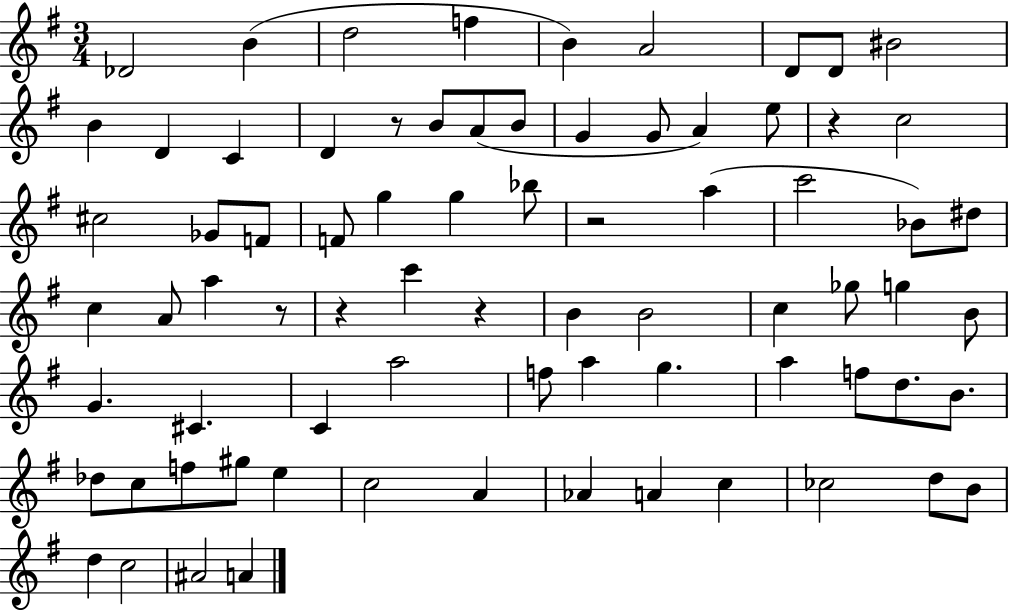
{
  \clef treble
  \numericTimeSignature
  \time 3/4
  \key g \major
  des'2 b'4( | d''2 f''4 | b'4) a'2 | d'8 d'8 bis'2 | \break b'4 d'4 c'4 | d'4 r8 b'8 a'8( b'8 | g'4 g'8 a'4) e''8 | r4 c''2 | \break cis''2 ges'8 f'8 | f'8 g''4 g''4 bes''8 | r2 a''4( | c'''2 bes'8) dis''8 | \break c''4 a'8 a''4 r8 | r4 c'''4 r4 | b'4 b'2 | c''4 ges''8 g''4 b'8 | \break g'4. cis'4. | c'4 a''2 | f''8 a''4 g''4. | a''4 f''8 d''8. b'8. | \break des''8 c''8 f''8 gis''8 e''4 | c''2 a'4 | aes'4 a'4 c''4 | ces''2 d''8 b'8 | \break d''4 c''2 | ais'2 a'4 | \bar "|."
}